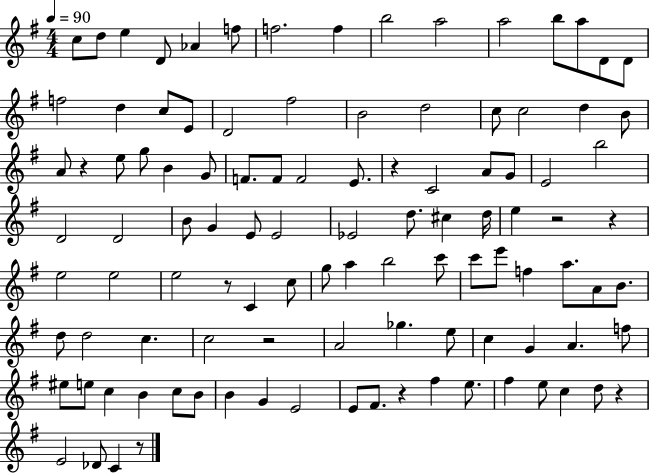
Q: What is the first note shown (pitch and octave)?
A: C5